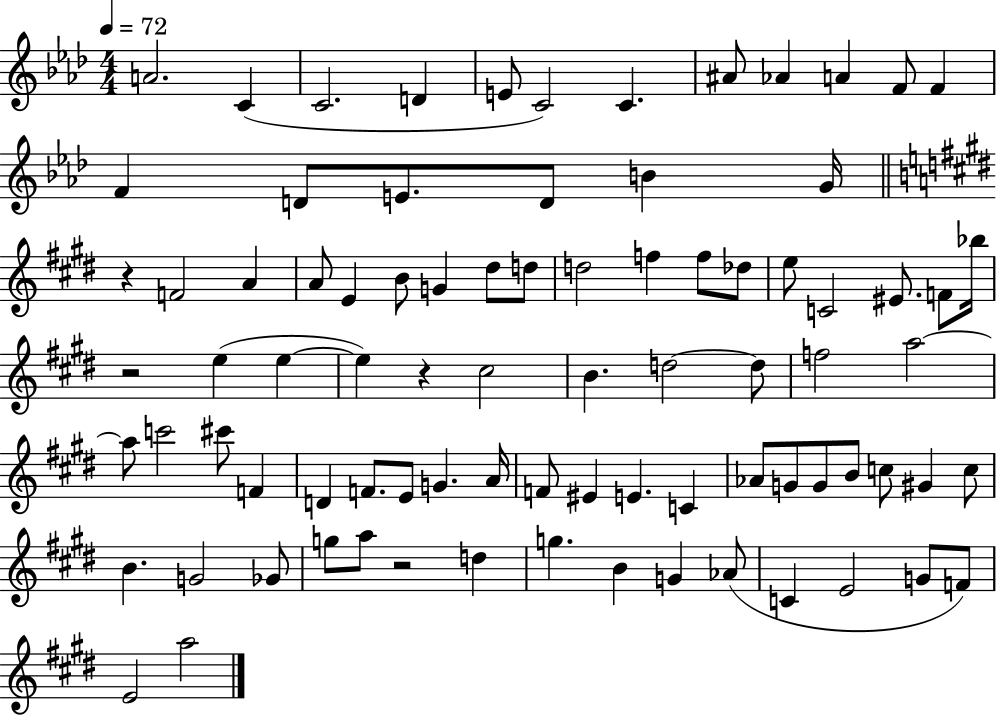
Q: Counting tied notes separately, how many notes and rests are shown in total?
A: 84